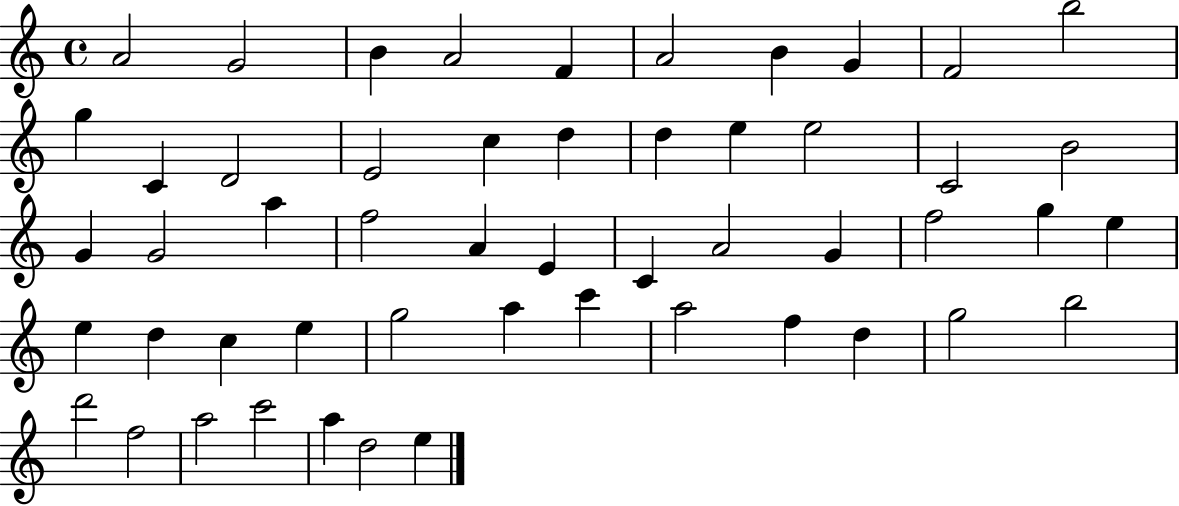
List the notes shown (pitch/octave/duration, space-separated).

A4/h G4/h B4/q A4/h F4/q A4/h B4/q G4/q F4/h B5/h G5/q C4/q D4/h E4/h C5/q D5/q D5/q E5/q E5/h C4/h B4/h G4/q G4/h A5/q F5/h A4/q E4/q C4/q A4/h G4/q F5/h G5/q E5/q E5/q D5/q C5/q E5/q G5/h A5/q C6/q A5/h F5/q D5/q G5/h B5/h D6/h F5/h A5/h C6/h A5/q D5/h E5/q